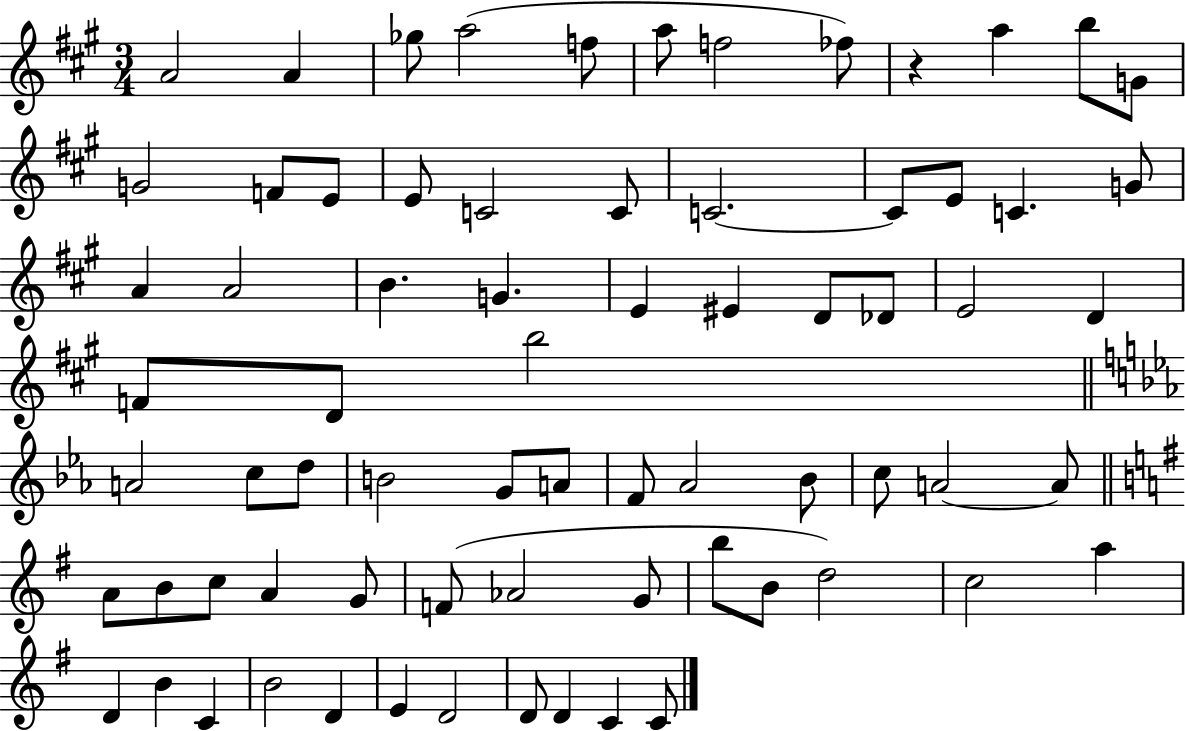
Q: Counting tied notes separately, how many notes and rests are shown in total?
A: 72